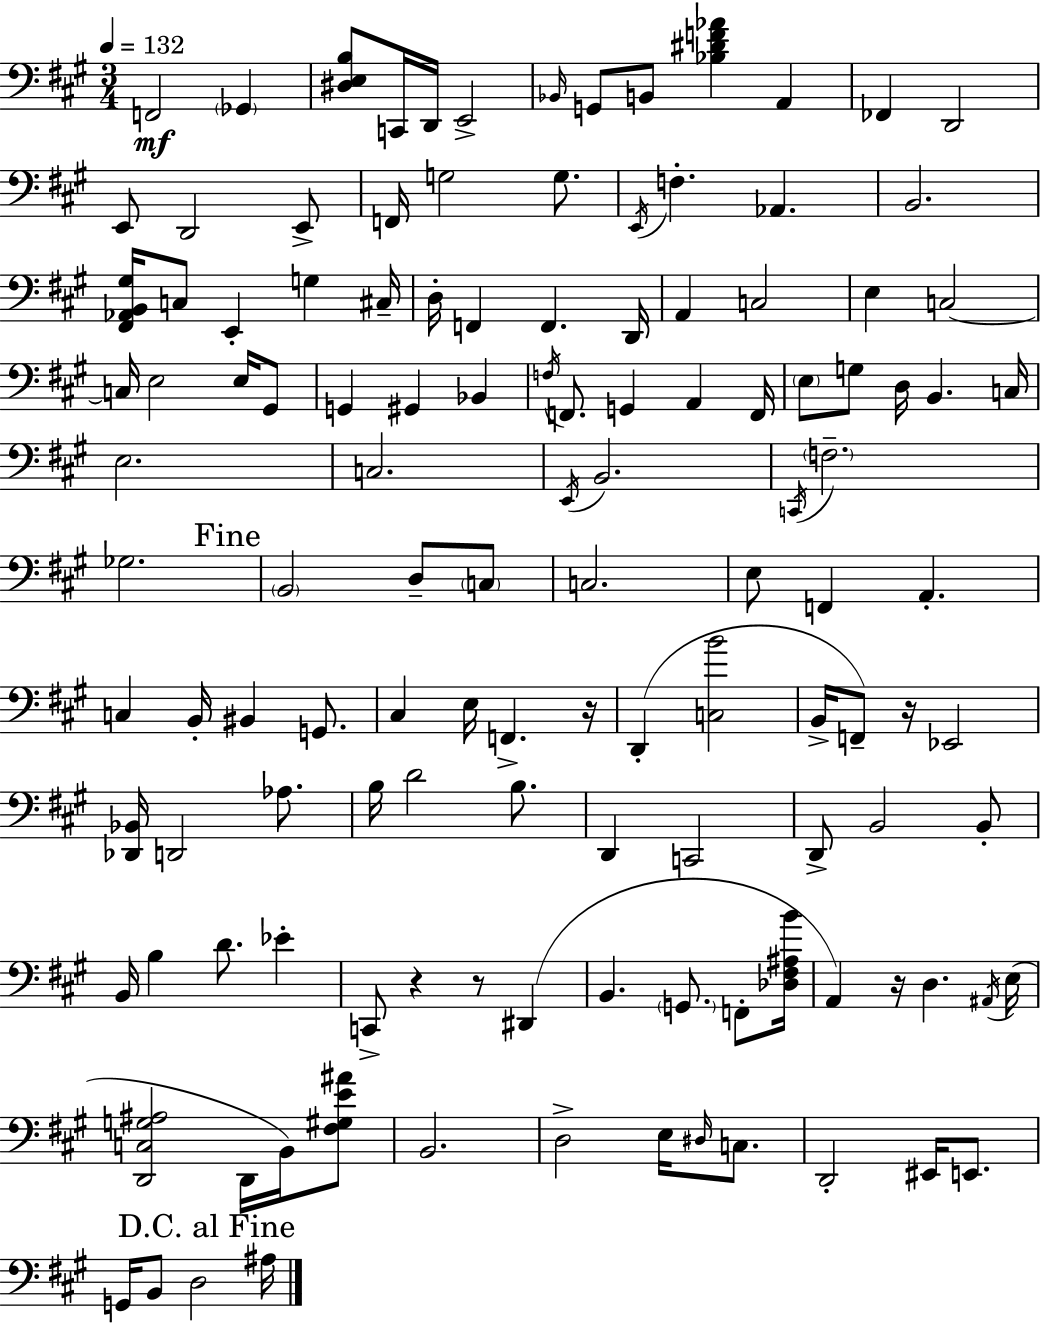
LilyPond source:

{
  \clef bass
  \numericTimeSignature
  \time 3/4
  \key a \major
  \tempo 4 = 132
  f,2\mf \parenthesize ges,4 | <dis e b>8 c,16 d,16 e,2-> | \grace { bes,16 } g,8 b,8 <bes dis' f' aes'>4 a,4 | fes,4 d,2 | \break e,8 d,2 e,8-> | f,16 g2 g8. | \acciaccatura { e,16 } f4.-. aes,4. | b,2. | \break <fis, aes, b, gis>16 c8 e,4-. g4 cis16-- | d16-. f,4 f,4. d,16 | a,4 c2 | e4 c2~ | \break c16 e2 e16 gis,8 | g,4 gis,4 bes,4 | \acciaccatura { f16 } f,8. g,4 a,4 f,16 | \parenthesize e8 g8 d16 b,4. c16 | \break e2. | c2. | \acciaccatura { e,16 } b,2. | \acciaccatura { c,16 } \parenthesize f2.-- | \break ges2. | \once \override Score.RehearsalMark.break-visibility = #begin-of-line-invisible \once \override Score.RehearsalMark.self-alignment-X = #RIGHT \mark "Fine" \parenthesize b,2 d8-- \parenthesize c8 | c2. | e8 f,4 a,4.-. | \break c4 b,16-. bis,4 g,8. | cis4 e16 f,4.-> r16 | d,4-.( <c b'>2 | b,16-> f,8--) r16 ees,2 | \break <des, bes,>16 d,2 aes8. | b16 d'2 b8. | d,4 c,2 | d,8-> b,2 b,8-. | \break b,16 b4 d'8. ees'4-. | c,8-> r4 r8 dis,4( | b,4. \parenthesize g,8. f,8-. <des fis ais b'>16 | a,4) r16 d4. \acciaccatura { ais,16 } e16( | \break <d, c g ais>2 d,16 b,16) <fis gis e' ais'>8 | b,2. | d2-> e16 \grace { dis16 } c8. | d,2-. eis,16 e,8. | \break g,16 b,8 d2 ais16 | \once \override Score.RehearsalMark.break-visibility = #begin-of-line-invisible \once \override Score.RehearsalMark.self-alignment-X = #RIGHT \mark "D.C. al Fine" \bar "|."
}